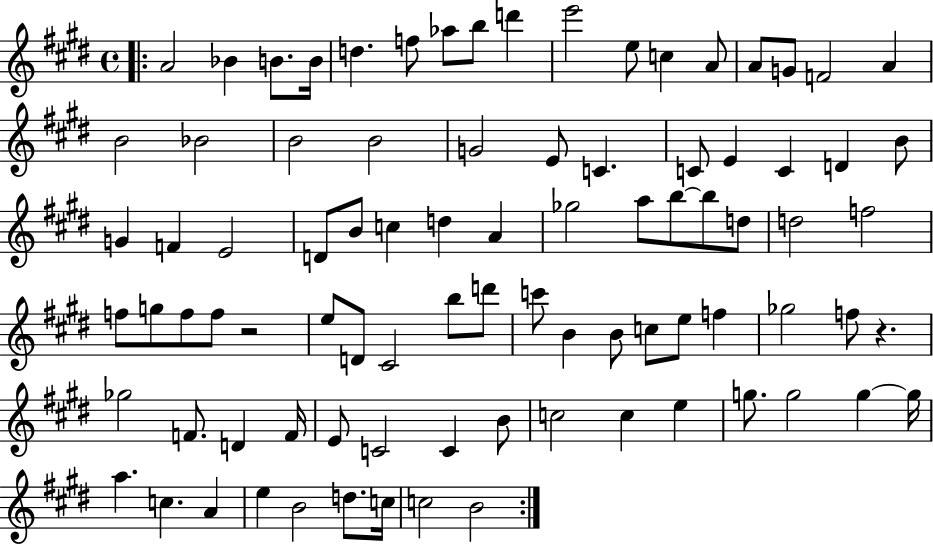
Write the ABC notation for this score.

X:1
T:
M:C
L:1/8
K:E
|: A4 _B2 =B3/2 =B/2 | =d3 =f _a b =d'2 | e'4 e =c2 A | A =G =F4 A2 |
B4 _B4 | B4 B4 | =G4 E =C3 | =C E2 =C2 =D2 B |
=G2 =F2 E4 | =D B =c2 =d2 A2 | _g4 a b- b =d | =d4 =f4 |
=f =g =f =f z4 | e =D C4 b =d' | =c' B2 B =c e =f2 | _g4 =f z3 |
_g4 =F3/2 =D2 =F/2 | E =C4 =C2 B | =c4 =c2 e2 | =g3/2 =g4 =g2- =g/2 |
a3 =c3 A2 | e2 B4 =d3/2 =c/2 | =c4 B4 :|